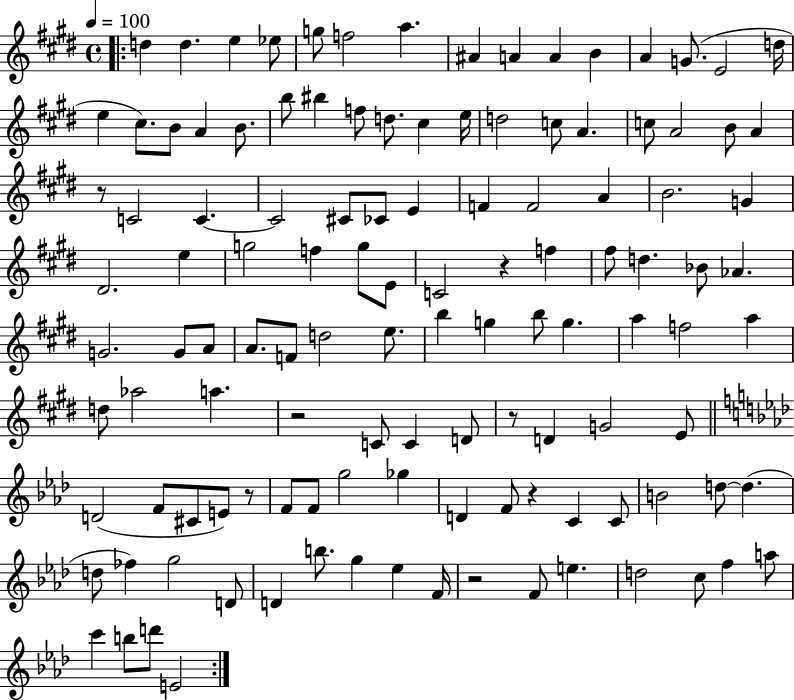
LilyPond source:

{
  \clef treble
  \time 4/4
  \defaultTimeSignature
  \key e \major
  \tempo 4 = 100
  \repeat volta 2 { \bar ".|:" d''4 d''4. e''4 ees''8 | g''8 f''2 a''4. | ais'4 a'4 a'4 b'4 | a'4 g'8.( e'2 d''16 | \break e''4 cis''8.) b'8 a'4 b'8. | b''8 bis''4 f''8 d''8. cis''4 e''16 | d''2 c''8 a'4. | c''8 a'2 b'8 a'4 | \break r8 c'2 c'4.~ | c'2 cis'8 ces'8 e'4 | f'4 f'2 a'4 | b'2. g'4 | \break dis'2. e''4 | g''2 f''4 g''8 e'8 | c'2 r4 f''4 | fis''8 d''4. bes'8 aes'4. | \break g'2. g'8 a'8 | a'8. f'8 d''2 e''8. | b''4 g''4 b''8 g''4. | a''4 f''2 a''4 | \break d''8 aes''2 a''4. | r2 c'8 c'4 d'8 | r8 d'4 g'2 e'8 | \bar "||" \break \key aes \major d'2( f'8 cis'8 e'8) r8 | f'8 f'8 g''2 ges''4 | d'4 f'8 r4 c'4 c'8 | b'2 d''8~ d''4.( | \break d''8 fes''4) g''2 d'8 | d'4 b''8. g''4 ees''4 f'16 | r2 f'8 e''4. | d''2 c''8 f''4 a''8 | \break c'''4 b''8 d'''8 e'2 | }
}